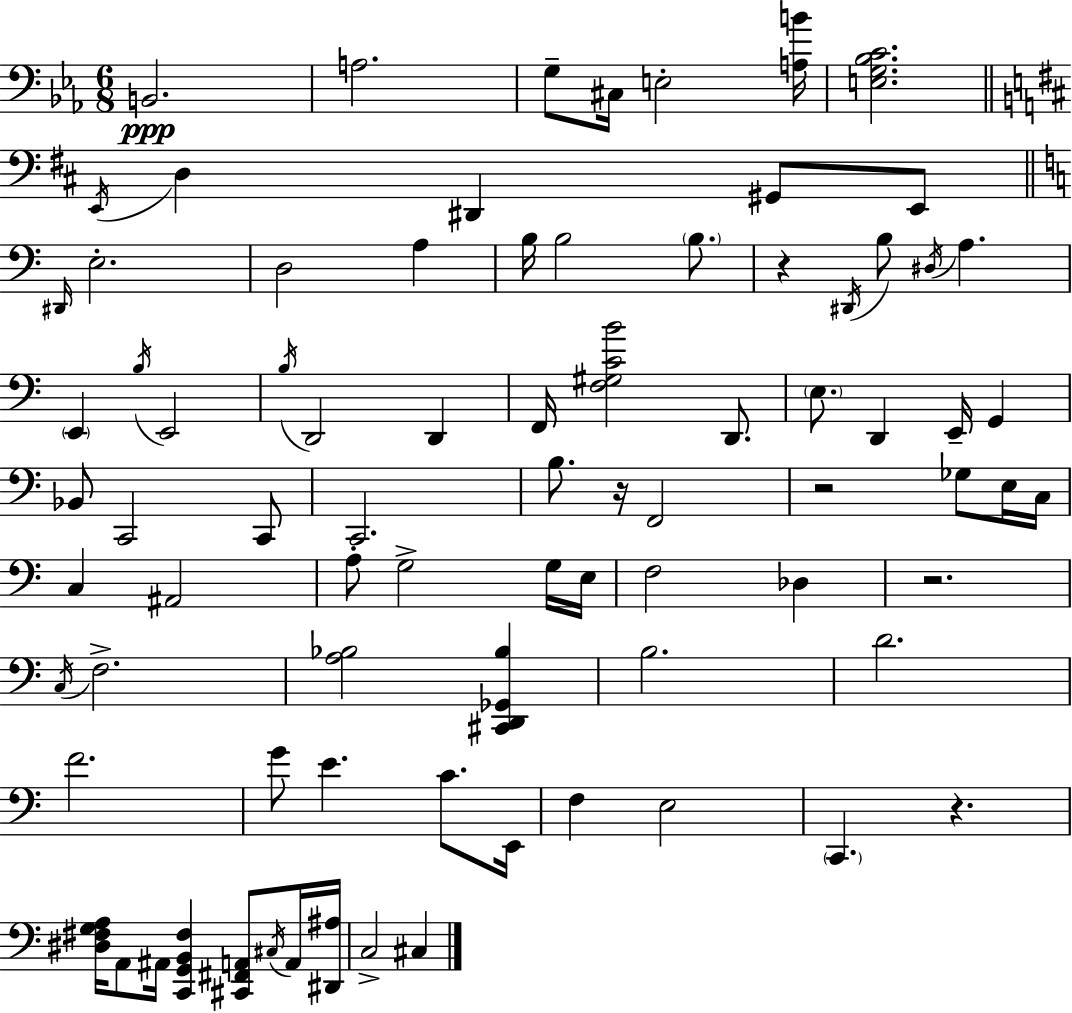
B2/h. A3/h. G3/e C#3/s E3/h [A3,B4]/s [E3,G3,Bb3,C4]/h. {E2/s} D3/q D#2/q G#2/e E2/e {D#2/s} E3/h. D3/h A3/q B3/s B3/h B3/e. R/q {D#2/s} B3/e {D#3/s} A3/q. E2/q {B3/s} E2/h {B3/s} D2/h D2/q F2/s [F3,G#3,C4,B4]/h D2/e. E3/e. D2/q E2/s G2/q Bb2/e C2/h C2/e C2/h. B3/e. R/s F2/h R/h Gb3/e E3/s C3/s C3/q A#2/h A3/e G3/h G3/s E3/s F3/h Db3/q R/h. {C3/s} F3/h. [A3,Bb3]/h [C#2,D2,Gb2,Bb3]/q B3/h. D4/h. F4/h. G4/e E4/q. C4/e. E2/s F3/q E3/h C2/q. R/q. [D#3,F#3,G3,A3]/s A2/e A#2/s [C2,G2,B2,F#3]/q [C#2,F#2,A2]/e {C#3/s} A2/s [D#2,A#3]/s C3/h C#3/q